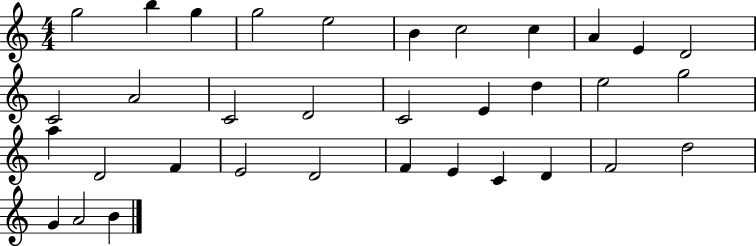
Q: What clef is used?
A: treble